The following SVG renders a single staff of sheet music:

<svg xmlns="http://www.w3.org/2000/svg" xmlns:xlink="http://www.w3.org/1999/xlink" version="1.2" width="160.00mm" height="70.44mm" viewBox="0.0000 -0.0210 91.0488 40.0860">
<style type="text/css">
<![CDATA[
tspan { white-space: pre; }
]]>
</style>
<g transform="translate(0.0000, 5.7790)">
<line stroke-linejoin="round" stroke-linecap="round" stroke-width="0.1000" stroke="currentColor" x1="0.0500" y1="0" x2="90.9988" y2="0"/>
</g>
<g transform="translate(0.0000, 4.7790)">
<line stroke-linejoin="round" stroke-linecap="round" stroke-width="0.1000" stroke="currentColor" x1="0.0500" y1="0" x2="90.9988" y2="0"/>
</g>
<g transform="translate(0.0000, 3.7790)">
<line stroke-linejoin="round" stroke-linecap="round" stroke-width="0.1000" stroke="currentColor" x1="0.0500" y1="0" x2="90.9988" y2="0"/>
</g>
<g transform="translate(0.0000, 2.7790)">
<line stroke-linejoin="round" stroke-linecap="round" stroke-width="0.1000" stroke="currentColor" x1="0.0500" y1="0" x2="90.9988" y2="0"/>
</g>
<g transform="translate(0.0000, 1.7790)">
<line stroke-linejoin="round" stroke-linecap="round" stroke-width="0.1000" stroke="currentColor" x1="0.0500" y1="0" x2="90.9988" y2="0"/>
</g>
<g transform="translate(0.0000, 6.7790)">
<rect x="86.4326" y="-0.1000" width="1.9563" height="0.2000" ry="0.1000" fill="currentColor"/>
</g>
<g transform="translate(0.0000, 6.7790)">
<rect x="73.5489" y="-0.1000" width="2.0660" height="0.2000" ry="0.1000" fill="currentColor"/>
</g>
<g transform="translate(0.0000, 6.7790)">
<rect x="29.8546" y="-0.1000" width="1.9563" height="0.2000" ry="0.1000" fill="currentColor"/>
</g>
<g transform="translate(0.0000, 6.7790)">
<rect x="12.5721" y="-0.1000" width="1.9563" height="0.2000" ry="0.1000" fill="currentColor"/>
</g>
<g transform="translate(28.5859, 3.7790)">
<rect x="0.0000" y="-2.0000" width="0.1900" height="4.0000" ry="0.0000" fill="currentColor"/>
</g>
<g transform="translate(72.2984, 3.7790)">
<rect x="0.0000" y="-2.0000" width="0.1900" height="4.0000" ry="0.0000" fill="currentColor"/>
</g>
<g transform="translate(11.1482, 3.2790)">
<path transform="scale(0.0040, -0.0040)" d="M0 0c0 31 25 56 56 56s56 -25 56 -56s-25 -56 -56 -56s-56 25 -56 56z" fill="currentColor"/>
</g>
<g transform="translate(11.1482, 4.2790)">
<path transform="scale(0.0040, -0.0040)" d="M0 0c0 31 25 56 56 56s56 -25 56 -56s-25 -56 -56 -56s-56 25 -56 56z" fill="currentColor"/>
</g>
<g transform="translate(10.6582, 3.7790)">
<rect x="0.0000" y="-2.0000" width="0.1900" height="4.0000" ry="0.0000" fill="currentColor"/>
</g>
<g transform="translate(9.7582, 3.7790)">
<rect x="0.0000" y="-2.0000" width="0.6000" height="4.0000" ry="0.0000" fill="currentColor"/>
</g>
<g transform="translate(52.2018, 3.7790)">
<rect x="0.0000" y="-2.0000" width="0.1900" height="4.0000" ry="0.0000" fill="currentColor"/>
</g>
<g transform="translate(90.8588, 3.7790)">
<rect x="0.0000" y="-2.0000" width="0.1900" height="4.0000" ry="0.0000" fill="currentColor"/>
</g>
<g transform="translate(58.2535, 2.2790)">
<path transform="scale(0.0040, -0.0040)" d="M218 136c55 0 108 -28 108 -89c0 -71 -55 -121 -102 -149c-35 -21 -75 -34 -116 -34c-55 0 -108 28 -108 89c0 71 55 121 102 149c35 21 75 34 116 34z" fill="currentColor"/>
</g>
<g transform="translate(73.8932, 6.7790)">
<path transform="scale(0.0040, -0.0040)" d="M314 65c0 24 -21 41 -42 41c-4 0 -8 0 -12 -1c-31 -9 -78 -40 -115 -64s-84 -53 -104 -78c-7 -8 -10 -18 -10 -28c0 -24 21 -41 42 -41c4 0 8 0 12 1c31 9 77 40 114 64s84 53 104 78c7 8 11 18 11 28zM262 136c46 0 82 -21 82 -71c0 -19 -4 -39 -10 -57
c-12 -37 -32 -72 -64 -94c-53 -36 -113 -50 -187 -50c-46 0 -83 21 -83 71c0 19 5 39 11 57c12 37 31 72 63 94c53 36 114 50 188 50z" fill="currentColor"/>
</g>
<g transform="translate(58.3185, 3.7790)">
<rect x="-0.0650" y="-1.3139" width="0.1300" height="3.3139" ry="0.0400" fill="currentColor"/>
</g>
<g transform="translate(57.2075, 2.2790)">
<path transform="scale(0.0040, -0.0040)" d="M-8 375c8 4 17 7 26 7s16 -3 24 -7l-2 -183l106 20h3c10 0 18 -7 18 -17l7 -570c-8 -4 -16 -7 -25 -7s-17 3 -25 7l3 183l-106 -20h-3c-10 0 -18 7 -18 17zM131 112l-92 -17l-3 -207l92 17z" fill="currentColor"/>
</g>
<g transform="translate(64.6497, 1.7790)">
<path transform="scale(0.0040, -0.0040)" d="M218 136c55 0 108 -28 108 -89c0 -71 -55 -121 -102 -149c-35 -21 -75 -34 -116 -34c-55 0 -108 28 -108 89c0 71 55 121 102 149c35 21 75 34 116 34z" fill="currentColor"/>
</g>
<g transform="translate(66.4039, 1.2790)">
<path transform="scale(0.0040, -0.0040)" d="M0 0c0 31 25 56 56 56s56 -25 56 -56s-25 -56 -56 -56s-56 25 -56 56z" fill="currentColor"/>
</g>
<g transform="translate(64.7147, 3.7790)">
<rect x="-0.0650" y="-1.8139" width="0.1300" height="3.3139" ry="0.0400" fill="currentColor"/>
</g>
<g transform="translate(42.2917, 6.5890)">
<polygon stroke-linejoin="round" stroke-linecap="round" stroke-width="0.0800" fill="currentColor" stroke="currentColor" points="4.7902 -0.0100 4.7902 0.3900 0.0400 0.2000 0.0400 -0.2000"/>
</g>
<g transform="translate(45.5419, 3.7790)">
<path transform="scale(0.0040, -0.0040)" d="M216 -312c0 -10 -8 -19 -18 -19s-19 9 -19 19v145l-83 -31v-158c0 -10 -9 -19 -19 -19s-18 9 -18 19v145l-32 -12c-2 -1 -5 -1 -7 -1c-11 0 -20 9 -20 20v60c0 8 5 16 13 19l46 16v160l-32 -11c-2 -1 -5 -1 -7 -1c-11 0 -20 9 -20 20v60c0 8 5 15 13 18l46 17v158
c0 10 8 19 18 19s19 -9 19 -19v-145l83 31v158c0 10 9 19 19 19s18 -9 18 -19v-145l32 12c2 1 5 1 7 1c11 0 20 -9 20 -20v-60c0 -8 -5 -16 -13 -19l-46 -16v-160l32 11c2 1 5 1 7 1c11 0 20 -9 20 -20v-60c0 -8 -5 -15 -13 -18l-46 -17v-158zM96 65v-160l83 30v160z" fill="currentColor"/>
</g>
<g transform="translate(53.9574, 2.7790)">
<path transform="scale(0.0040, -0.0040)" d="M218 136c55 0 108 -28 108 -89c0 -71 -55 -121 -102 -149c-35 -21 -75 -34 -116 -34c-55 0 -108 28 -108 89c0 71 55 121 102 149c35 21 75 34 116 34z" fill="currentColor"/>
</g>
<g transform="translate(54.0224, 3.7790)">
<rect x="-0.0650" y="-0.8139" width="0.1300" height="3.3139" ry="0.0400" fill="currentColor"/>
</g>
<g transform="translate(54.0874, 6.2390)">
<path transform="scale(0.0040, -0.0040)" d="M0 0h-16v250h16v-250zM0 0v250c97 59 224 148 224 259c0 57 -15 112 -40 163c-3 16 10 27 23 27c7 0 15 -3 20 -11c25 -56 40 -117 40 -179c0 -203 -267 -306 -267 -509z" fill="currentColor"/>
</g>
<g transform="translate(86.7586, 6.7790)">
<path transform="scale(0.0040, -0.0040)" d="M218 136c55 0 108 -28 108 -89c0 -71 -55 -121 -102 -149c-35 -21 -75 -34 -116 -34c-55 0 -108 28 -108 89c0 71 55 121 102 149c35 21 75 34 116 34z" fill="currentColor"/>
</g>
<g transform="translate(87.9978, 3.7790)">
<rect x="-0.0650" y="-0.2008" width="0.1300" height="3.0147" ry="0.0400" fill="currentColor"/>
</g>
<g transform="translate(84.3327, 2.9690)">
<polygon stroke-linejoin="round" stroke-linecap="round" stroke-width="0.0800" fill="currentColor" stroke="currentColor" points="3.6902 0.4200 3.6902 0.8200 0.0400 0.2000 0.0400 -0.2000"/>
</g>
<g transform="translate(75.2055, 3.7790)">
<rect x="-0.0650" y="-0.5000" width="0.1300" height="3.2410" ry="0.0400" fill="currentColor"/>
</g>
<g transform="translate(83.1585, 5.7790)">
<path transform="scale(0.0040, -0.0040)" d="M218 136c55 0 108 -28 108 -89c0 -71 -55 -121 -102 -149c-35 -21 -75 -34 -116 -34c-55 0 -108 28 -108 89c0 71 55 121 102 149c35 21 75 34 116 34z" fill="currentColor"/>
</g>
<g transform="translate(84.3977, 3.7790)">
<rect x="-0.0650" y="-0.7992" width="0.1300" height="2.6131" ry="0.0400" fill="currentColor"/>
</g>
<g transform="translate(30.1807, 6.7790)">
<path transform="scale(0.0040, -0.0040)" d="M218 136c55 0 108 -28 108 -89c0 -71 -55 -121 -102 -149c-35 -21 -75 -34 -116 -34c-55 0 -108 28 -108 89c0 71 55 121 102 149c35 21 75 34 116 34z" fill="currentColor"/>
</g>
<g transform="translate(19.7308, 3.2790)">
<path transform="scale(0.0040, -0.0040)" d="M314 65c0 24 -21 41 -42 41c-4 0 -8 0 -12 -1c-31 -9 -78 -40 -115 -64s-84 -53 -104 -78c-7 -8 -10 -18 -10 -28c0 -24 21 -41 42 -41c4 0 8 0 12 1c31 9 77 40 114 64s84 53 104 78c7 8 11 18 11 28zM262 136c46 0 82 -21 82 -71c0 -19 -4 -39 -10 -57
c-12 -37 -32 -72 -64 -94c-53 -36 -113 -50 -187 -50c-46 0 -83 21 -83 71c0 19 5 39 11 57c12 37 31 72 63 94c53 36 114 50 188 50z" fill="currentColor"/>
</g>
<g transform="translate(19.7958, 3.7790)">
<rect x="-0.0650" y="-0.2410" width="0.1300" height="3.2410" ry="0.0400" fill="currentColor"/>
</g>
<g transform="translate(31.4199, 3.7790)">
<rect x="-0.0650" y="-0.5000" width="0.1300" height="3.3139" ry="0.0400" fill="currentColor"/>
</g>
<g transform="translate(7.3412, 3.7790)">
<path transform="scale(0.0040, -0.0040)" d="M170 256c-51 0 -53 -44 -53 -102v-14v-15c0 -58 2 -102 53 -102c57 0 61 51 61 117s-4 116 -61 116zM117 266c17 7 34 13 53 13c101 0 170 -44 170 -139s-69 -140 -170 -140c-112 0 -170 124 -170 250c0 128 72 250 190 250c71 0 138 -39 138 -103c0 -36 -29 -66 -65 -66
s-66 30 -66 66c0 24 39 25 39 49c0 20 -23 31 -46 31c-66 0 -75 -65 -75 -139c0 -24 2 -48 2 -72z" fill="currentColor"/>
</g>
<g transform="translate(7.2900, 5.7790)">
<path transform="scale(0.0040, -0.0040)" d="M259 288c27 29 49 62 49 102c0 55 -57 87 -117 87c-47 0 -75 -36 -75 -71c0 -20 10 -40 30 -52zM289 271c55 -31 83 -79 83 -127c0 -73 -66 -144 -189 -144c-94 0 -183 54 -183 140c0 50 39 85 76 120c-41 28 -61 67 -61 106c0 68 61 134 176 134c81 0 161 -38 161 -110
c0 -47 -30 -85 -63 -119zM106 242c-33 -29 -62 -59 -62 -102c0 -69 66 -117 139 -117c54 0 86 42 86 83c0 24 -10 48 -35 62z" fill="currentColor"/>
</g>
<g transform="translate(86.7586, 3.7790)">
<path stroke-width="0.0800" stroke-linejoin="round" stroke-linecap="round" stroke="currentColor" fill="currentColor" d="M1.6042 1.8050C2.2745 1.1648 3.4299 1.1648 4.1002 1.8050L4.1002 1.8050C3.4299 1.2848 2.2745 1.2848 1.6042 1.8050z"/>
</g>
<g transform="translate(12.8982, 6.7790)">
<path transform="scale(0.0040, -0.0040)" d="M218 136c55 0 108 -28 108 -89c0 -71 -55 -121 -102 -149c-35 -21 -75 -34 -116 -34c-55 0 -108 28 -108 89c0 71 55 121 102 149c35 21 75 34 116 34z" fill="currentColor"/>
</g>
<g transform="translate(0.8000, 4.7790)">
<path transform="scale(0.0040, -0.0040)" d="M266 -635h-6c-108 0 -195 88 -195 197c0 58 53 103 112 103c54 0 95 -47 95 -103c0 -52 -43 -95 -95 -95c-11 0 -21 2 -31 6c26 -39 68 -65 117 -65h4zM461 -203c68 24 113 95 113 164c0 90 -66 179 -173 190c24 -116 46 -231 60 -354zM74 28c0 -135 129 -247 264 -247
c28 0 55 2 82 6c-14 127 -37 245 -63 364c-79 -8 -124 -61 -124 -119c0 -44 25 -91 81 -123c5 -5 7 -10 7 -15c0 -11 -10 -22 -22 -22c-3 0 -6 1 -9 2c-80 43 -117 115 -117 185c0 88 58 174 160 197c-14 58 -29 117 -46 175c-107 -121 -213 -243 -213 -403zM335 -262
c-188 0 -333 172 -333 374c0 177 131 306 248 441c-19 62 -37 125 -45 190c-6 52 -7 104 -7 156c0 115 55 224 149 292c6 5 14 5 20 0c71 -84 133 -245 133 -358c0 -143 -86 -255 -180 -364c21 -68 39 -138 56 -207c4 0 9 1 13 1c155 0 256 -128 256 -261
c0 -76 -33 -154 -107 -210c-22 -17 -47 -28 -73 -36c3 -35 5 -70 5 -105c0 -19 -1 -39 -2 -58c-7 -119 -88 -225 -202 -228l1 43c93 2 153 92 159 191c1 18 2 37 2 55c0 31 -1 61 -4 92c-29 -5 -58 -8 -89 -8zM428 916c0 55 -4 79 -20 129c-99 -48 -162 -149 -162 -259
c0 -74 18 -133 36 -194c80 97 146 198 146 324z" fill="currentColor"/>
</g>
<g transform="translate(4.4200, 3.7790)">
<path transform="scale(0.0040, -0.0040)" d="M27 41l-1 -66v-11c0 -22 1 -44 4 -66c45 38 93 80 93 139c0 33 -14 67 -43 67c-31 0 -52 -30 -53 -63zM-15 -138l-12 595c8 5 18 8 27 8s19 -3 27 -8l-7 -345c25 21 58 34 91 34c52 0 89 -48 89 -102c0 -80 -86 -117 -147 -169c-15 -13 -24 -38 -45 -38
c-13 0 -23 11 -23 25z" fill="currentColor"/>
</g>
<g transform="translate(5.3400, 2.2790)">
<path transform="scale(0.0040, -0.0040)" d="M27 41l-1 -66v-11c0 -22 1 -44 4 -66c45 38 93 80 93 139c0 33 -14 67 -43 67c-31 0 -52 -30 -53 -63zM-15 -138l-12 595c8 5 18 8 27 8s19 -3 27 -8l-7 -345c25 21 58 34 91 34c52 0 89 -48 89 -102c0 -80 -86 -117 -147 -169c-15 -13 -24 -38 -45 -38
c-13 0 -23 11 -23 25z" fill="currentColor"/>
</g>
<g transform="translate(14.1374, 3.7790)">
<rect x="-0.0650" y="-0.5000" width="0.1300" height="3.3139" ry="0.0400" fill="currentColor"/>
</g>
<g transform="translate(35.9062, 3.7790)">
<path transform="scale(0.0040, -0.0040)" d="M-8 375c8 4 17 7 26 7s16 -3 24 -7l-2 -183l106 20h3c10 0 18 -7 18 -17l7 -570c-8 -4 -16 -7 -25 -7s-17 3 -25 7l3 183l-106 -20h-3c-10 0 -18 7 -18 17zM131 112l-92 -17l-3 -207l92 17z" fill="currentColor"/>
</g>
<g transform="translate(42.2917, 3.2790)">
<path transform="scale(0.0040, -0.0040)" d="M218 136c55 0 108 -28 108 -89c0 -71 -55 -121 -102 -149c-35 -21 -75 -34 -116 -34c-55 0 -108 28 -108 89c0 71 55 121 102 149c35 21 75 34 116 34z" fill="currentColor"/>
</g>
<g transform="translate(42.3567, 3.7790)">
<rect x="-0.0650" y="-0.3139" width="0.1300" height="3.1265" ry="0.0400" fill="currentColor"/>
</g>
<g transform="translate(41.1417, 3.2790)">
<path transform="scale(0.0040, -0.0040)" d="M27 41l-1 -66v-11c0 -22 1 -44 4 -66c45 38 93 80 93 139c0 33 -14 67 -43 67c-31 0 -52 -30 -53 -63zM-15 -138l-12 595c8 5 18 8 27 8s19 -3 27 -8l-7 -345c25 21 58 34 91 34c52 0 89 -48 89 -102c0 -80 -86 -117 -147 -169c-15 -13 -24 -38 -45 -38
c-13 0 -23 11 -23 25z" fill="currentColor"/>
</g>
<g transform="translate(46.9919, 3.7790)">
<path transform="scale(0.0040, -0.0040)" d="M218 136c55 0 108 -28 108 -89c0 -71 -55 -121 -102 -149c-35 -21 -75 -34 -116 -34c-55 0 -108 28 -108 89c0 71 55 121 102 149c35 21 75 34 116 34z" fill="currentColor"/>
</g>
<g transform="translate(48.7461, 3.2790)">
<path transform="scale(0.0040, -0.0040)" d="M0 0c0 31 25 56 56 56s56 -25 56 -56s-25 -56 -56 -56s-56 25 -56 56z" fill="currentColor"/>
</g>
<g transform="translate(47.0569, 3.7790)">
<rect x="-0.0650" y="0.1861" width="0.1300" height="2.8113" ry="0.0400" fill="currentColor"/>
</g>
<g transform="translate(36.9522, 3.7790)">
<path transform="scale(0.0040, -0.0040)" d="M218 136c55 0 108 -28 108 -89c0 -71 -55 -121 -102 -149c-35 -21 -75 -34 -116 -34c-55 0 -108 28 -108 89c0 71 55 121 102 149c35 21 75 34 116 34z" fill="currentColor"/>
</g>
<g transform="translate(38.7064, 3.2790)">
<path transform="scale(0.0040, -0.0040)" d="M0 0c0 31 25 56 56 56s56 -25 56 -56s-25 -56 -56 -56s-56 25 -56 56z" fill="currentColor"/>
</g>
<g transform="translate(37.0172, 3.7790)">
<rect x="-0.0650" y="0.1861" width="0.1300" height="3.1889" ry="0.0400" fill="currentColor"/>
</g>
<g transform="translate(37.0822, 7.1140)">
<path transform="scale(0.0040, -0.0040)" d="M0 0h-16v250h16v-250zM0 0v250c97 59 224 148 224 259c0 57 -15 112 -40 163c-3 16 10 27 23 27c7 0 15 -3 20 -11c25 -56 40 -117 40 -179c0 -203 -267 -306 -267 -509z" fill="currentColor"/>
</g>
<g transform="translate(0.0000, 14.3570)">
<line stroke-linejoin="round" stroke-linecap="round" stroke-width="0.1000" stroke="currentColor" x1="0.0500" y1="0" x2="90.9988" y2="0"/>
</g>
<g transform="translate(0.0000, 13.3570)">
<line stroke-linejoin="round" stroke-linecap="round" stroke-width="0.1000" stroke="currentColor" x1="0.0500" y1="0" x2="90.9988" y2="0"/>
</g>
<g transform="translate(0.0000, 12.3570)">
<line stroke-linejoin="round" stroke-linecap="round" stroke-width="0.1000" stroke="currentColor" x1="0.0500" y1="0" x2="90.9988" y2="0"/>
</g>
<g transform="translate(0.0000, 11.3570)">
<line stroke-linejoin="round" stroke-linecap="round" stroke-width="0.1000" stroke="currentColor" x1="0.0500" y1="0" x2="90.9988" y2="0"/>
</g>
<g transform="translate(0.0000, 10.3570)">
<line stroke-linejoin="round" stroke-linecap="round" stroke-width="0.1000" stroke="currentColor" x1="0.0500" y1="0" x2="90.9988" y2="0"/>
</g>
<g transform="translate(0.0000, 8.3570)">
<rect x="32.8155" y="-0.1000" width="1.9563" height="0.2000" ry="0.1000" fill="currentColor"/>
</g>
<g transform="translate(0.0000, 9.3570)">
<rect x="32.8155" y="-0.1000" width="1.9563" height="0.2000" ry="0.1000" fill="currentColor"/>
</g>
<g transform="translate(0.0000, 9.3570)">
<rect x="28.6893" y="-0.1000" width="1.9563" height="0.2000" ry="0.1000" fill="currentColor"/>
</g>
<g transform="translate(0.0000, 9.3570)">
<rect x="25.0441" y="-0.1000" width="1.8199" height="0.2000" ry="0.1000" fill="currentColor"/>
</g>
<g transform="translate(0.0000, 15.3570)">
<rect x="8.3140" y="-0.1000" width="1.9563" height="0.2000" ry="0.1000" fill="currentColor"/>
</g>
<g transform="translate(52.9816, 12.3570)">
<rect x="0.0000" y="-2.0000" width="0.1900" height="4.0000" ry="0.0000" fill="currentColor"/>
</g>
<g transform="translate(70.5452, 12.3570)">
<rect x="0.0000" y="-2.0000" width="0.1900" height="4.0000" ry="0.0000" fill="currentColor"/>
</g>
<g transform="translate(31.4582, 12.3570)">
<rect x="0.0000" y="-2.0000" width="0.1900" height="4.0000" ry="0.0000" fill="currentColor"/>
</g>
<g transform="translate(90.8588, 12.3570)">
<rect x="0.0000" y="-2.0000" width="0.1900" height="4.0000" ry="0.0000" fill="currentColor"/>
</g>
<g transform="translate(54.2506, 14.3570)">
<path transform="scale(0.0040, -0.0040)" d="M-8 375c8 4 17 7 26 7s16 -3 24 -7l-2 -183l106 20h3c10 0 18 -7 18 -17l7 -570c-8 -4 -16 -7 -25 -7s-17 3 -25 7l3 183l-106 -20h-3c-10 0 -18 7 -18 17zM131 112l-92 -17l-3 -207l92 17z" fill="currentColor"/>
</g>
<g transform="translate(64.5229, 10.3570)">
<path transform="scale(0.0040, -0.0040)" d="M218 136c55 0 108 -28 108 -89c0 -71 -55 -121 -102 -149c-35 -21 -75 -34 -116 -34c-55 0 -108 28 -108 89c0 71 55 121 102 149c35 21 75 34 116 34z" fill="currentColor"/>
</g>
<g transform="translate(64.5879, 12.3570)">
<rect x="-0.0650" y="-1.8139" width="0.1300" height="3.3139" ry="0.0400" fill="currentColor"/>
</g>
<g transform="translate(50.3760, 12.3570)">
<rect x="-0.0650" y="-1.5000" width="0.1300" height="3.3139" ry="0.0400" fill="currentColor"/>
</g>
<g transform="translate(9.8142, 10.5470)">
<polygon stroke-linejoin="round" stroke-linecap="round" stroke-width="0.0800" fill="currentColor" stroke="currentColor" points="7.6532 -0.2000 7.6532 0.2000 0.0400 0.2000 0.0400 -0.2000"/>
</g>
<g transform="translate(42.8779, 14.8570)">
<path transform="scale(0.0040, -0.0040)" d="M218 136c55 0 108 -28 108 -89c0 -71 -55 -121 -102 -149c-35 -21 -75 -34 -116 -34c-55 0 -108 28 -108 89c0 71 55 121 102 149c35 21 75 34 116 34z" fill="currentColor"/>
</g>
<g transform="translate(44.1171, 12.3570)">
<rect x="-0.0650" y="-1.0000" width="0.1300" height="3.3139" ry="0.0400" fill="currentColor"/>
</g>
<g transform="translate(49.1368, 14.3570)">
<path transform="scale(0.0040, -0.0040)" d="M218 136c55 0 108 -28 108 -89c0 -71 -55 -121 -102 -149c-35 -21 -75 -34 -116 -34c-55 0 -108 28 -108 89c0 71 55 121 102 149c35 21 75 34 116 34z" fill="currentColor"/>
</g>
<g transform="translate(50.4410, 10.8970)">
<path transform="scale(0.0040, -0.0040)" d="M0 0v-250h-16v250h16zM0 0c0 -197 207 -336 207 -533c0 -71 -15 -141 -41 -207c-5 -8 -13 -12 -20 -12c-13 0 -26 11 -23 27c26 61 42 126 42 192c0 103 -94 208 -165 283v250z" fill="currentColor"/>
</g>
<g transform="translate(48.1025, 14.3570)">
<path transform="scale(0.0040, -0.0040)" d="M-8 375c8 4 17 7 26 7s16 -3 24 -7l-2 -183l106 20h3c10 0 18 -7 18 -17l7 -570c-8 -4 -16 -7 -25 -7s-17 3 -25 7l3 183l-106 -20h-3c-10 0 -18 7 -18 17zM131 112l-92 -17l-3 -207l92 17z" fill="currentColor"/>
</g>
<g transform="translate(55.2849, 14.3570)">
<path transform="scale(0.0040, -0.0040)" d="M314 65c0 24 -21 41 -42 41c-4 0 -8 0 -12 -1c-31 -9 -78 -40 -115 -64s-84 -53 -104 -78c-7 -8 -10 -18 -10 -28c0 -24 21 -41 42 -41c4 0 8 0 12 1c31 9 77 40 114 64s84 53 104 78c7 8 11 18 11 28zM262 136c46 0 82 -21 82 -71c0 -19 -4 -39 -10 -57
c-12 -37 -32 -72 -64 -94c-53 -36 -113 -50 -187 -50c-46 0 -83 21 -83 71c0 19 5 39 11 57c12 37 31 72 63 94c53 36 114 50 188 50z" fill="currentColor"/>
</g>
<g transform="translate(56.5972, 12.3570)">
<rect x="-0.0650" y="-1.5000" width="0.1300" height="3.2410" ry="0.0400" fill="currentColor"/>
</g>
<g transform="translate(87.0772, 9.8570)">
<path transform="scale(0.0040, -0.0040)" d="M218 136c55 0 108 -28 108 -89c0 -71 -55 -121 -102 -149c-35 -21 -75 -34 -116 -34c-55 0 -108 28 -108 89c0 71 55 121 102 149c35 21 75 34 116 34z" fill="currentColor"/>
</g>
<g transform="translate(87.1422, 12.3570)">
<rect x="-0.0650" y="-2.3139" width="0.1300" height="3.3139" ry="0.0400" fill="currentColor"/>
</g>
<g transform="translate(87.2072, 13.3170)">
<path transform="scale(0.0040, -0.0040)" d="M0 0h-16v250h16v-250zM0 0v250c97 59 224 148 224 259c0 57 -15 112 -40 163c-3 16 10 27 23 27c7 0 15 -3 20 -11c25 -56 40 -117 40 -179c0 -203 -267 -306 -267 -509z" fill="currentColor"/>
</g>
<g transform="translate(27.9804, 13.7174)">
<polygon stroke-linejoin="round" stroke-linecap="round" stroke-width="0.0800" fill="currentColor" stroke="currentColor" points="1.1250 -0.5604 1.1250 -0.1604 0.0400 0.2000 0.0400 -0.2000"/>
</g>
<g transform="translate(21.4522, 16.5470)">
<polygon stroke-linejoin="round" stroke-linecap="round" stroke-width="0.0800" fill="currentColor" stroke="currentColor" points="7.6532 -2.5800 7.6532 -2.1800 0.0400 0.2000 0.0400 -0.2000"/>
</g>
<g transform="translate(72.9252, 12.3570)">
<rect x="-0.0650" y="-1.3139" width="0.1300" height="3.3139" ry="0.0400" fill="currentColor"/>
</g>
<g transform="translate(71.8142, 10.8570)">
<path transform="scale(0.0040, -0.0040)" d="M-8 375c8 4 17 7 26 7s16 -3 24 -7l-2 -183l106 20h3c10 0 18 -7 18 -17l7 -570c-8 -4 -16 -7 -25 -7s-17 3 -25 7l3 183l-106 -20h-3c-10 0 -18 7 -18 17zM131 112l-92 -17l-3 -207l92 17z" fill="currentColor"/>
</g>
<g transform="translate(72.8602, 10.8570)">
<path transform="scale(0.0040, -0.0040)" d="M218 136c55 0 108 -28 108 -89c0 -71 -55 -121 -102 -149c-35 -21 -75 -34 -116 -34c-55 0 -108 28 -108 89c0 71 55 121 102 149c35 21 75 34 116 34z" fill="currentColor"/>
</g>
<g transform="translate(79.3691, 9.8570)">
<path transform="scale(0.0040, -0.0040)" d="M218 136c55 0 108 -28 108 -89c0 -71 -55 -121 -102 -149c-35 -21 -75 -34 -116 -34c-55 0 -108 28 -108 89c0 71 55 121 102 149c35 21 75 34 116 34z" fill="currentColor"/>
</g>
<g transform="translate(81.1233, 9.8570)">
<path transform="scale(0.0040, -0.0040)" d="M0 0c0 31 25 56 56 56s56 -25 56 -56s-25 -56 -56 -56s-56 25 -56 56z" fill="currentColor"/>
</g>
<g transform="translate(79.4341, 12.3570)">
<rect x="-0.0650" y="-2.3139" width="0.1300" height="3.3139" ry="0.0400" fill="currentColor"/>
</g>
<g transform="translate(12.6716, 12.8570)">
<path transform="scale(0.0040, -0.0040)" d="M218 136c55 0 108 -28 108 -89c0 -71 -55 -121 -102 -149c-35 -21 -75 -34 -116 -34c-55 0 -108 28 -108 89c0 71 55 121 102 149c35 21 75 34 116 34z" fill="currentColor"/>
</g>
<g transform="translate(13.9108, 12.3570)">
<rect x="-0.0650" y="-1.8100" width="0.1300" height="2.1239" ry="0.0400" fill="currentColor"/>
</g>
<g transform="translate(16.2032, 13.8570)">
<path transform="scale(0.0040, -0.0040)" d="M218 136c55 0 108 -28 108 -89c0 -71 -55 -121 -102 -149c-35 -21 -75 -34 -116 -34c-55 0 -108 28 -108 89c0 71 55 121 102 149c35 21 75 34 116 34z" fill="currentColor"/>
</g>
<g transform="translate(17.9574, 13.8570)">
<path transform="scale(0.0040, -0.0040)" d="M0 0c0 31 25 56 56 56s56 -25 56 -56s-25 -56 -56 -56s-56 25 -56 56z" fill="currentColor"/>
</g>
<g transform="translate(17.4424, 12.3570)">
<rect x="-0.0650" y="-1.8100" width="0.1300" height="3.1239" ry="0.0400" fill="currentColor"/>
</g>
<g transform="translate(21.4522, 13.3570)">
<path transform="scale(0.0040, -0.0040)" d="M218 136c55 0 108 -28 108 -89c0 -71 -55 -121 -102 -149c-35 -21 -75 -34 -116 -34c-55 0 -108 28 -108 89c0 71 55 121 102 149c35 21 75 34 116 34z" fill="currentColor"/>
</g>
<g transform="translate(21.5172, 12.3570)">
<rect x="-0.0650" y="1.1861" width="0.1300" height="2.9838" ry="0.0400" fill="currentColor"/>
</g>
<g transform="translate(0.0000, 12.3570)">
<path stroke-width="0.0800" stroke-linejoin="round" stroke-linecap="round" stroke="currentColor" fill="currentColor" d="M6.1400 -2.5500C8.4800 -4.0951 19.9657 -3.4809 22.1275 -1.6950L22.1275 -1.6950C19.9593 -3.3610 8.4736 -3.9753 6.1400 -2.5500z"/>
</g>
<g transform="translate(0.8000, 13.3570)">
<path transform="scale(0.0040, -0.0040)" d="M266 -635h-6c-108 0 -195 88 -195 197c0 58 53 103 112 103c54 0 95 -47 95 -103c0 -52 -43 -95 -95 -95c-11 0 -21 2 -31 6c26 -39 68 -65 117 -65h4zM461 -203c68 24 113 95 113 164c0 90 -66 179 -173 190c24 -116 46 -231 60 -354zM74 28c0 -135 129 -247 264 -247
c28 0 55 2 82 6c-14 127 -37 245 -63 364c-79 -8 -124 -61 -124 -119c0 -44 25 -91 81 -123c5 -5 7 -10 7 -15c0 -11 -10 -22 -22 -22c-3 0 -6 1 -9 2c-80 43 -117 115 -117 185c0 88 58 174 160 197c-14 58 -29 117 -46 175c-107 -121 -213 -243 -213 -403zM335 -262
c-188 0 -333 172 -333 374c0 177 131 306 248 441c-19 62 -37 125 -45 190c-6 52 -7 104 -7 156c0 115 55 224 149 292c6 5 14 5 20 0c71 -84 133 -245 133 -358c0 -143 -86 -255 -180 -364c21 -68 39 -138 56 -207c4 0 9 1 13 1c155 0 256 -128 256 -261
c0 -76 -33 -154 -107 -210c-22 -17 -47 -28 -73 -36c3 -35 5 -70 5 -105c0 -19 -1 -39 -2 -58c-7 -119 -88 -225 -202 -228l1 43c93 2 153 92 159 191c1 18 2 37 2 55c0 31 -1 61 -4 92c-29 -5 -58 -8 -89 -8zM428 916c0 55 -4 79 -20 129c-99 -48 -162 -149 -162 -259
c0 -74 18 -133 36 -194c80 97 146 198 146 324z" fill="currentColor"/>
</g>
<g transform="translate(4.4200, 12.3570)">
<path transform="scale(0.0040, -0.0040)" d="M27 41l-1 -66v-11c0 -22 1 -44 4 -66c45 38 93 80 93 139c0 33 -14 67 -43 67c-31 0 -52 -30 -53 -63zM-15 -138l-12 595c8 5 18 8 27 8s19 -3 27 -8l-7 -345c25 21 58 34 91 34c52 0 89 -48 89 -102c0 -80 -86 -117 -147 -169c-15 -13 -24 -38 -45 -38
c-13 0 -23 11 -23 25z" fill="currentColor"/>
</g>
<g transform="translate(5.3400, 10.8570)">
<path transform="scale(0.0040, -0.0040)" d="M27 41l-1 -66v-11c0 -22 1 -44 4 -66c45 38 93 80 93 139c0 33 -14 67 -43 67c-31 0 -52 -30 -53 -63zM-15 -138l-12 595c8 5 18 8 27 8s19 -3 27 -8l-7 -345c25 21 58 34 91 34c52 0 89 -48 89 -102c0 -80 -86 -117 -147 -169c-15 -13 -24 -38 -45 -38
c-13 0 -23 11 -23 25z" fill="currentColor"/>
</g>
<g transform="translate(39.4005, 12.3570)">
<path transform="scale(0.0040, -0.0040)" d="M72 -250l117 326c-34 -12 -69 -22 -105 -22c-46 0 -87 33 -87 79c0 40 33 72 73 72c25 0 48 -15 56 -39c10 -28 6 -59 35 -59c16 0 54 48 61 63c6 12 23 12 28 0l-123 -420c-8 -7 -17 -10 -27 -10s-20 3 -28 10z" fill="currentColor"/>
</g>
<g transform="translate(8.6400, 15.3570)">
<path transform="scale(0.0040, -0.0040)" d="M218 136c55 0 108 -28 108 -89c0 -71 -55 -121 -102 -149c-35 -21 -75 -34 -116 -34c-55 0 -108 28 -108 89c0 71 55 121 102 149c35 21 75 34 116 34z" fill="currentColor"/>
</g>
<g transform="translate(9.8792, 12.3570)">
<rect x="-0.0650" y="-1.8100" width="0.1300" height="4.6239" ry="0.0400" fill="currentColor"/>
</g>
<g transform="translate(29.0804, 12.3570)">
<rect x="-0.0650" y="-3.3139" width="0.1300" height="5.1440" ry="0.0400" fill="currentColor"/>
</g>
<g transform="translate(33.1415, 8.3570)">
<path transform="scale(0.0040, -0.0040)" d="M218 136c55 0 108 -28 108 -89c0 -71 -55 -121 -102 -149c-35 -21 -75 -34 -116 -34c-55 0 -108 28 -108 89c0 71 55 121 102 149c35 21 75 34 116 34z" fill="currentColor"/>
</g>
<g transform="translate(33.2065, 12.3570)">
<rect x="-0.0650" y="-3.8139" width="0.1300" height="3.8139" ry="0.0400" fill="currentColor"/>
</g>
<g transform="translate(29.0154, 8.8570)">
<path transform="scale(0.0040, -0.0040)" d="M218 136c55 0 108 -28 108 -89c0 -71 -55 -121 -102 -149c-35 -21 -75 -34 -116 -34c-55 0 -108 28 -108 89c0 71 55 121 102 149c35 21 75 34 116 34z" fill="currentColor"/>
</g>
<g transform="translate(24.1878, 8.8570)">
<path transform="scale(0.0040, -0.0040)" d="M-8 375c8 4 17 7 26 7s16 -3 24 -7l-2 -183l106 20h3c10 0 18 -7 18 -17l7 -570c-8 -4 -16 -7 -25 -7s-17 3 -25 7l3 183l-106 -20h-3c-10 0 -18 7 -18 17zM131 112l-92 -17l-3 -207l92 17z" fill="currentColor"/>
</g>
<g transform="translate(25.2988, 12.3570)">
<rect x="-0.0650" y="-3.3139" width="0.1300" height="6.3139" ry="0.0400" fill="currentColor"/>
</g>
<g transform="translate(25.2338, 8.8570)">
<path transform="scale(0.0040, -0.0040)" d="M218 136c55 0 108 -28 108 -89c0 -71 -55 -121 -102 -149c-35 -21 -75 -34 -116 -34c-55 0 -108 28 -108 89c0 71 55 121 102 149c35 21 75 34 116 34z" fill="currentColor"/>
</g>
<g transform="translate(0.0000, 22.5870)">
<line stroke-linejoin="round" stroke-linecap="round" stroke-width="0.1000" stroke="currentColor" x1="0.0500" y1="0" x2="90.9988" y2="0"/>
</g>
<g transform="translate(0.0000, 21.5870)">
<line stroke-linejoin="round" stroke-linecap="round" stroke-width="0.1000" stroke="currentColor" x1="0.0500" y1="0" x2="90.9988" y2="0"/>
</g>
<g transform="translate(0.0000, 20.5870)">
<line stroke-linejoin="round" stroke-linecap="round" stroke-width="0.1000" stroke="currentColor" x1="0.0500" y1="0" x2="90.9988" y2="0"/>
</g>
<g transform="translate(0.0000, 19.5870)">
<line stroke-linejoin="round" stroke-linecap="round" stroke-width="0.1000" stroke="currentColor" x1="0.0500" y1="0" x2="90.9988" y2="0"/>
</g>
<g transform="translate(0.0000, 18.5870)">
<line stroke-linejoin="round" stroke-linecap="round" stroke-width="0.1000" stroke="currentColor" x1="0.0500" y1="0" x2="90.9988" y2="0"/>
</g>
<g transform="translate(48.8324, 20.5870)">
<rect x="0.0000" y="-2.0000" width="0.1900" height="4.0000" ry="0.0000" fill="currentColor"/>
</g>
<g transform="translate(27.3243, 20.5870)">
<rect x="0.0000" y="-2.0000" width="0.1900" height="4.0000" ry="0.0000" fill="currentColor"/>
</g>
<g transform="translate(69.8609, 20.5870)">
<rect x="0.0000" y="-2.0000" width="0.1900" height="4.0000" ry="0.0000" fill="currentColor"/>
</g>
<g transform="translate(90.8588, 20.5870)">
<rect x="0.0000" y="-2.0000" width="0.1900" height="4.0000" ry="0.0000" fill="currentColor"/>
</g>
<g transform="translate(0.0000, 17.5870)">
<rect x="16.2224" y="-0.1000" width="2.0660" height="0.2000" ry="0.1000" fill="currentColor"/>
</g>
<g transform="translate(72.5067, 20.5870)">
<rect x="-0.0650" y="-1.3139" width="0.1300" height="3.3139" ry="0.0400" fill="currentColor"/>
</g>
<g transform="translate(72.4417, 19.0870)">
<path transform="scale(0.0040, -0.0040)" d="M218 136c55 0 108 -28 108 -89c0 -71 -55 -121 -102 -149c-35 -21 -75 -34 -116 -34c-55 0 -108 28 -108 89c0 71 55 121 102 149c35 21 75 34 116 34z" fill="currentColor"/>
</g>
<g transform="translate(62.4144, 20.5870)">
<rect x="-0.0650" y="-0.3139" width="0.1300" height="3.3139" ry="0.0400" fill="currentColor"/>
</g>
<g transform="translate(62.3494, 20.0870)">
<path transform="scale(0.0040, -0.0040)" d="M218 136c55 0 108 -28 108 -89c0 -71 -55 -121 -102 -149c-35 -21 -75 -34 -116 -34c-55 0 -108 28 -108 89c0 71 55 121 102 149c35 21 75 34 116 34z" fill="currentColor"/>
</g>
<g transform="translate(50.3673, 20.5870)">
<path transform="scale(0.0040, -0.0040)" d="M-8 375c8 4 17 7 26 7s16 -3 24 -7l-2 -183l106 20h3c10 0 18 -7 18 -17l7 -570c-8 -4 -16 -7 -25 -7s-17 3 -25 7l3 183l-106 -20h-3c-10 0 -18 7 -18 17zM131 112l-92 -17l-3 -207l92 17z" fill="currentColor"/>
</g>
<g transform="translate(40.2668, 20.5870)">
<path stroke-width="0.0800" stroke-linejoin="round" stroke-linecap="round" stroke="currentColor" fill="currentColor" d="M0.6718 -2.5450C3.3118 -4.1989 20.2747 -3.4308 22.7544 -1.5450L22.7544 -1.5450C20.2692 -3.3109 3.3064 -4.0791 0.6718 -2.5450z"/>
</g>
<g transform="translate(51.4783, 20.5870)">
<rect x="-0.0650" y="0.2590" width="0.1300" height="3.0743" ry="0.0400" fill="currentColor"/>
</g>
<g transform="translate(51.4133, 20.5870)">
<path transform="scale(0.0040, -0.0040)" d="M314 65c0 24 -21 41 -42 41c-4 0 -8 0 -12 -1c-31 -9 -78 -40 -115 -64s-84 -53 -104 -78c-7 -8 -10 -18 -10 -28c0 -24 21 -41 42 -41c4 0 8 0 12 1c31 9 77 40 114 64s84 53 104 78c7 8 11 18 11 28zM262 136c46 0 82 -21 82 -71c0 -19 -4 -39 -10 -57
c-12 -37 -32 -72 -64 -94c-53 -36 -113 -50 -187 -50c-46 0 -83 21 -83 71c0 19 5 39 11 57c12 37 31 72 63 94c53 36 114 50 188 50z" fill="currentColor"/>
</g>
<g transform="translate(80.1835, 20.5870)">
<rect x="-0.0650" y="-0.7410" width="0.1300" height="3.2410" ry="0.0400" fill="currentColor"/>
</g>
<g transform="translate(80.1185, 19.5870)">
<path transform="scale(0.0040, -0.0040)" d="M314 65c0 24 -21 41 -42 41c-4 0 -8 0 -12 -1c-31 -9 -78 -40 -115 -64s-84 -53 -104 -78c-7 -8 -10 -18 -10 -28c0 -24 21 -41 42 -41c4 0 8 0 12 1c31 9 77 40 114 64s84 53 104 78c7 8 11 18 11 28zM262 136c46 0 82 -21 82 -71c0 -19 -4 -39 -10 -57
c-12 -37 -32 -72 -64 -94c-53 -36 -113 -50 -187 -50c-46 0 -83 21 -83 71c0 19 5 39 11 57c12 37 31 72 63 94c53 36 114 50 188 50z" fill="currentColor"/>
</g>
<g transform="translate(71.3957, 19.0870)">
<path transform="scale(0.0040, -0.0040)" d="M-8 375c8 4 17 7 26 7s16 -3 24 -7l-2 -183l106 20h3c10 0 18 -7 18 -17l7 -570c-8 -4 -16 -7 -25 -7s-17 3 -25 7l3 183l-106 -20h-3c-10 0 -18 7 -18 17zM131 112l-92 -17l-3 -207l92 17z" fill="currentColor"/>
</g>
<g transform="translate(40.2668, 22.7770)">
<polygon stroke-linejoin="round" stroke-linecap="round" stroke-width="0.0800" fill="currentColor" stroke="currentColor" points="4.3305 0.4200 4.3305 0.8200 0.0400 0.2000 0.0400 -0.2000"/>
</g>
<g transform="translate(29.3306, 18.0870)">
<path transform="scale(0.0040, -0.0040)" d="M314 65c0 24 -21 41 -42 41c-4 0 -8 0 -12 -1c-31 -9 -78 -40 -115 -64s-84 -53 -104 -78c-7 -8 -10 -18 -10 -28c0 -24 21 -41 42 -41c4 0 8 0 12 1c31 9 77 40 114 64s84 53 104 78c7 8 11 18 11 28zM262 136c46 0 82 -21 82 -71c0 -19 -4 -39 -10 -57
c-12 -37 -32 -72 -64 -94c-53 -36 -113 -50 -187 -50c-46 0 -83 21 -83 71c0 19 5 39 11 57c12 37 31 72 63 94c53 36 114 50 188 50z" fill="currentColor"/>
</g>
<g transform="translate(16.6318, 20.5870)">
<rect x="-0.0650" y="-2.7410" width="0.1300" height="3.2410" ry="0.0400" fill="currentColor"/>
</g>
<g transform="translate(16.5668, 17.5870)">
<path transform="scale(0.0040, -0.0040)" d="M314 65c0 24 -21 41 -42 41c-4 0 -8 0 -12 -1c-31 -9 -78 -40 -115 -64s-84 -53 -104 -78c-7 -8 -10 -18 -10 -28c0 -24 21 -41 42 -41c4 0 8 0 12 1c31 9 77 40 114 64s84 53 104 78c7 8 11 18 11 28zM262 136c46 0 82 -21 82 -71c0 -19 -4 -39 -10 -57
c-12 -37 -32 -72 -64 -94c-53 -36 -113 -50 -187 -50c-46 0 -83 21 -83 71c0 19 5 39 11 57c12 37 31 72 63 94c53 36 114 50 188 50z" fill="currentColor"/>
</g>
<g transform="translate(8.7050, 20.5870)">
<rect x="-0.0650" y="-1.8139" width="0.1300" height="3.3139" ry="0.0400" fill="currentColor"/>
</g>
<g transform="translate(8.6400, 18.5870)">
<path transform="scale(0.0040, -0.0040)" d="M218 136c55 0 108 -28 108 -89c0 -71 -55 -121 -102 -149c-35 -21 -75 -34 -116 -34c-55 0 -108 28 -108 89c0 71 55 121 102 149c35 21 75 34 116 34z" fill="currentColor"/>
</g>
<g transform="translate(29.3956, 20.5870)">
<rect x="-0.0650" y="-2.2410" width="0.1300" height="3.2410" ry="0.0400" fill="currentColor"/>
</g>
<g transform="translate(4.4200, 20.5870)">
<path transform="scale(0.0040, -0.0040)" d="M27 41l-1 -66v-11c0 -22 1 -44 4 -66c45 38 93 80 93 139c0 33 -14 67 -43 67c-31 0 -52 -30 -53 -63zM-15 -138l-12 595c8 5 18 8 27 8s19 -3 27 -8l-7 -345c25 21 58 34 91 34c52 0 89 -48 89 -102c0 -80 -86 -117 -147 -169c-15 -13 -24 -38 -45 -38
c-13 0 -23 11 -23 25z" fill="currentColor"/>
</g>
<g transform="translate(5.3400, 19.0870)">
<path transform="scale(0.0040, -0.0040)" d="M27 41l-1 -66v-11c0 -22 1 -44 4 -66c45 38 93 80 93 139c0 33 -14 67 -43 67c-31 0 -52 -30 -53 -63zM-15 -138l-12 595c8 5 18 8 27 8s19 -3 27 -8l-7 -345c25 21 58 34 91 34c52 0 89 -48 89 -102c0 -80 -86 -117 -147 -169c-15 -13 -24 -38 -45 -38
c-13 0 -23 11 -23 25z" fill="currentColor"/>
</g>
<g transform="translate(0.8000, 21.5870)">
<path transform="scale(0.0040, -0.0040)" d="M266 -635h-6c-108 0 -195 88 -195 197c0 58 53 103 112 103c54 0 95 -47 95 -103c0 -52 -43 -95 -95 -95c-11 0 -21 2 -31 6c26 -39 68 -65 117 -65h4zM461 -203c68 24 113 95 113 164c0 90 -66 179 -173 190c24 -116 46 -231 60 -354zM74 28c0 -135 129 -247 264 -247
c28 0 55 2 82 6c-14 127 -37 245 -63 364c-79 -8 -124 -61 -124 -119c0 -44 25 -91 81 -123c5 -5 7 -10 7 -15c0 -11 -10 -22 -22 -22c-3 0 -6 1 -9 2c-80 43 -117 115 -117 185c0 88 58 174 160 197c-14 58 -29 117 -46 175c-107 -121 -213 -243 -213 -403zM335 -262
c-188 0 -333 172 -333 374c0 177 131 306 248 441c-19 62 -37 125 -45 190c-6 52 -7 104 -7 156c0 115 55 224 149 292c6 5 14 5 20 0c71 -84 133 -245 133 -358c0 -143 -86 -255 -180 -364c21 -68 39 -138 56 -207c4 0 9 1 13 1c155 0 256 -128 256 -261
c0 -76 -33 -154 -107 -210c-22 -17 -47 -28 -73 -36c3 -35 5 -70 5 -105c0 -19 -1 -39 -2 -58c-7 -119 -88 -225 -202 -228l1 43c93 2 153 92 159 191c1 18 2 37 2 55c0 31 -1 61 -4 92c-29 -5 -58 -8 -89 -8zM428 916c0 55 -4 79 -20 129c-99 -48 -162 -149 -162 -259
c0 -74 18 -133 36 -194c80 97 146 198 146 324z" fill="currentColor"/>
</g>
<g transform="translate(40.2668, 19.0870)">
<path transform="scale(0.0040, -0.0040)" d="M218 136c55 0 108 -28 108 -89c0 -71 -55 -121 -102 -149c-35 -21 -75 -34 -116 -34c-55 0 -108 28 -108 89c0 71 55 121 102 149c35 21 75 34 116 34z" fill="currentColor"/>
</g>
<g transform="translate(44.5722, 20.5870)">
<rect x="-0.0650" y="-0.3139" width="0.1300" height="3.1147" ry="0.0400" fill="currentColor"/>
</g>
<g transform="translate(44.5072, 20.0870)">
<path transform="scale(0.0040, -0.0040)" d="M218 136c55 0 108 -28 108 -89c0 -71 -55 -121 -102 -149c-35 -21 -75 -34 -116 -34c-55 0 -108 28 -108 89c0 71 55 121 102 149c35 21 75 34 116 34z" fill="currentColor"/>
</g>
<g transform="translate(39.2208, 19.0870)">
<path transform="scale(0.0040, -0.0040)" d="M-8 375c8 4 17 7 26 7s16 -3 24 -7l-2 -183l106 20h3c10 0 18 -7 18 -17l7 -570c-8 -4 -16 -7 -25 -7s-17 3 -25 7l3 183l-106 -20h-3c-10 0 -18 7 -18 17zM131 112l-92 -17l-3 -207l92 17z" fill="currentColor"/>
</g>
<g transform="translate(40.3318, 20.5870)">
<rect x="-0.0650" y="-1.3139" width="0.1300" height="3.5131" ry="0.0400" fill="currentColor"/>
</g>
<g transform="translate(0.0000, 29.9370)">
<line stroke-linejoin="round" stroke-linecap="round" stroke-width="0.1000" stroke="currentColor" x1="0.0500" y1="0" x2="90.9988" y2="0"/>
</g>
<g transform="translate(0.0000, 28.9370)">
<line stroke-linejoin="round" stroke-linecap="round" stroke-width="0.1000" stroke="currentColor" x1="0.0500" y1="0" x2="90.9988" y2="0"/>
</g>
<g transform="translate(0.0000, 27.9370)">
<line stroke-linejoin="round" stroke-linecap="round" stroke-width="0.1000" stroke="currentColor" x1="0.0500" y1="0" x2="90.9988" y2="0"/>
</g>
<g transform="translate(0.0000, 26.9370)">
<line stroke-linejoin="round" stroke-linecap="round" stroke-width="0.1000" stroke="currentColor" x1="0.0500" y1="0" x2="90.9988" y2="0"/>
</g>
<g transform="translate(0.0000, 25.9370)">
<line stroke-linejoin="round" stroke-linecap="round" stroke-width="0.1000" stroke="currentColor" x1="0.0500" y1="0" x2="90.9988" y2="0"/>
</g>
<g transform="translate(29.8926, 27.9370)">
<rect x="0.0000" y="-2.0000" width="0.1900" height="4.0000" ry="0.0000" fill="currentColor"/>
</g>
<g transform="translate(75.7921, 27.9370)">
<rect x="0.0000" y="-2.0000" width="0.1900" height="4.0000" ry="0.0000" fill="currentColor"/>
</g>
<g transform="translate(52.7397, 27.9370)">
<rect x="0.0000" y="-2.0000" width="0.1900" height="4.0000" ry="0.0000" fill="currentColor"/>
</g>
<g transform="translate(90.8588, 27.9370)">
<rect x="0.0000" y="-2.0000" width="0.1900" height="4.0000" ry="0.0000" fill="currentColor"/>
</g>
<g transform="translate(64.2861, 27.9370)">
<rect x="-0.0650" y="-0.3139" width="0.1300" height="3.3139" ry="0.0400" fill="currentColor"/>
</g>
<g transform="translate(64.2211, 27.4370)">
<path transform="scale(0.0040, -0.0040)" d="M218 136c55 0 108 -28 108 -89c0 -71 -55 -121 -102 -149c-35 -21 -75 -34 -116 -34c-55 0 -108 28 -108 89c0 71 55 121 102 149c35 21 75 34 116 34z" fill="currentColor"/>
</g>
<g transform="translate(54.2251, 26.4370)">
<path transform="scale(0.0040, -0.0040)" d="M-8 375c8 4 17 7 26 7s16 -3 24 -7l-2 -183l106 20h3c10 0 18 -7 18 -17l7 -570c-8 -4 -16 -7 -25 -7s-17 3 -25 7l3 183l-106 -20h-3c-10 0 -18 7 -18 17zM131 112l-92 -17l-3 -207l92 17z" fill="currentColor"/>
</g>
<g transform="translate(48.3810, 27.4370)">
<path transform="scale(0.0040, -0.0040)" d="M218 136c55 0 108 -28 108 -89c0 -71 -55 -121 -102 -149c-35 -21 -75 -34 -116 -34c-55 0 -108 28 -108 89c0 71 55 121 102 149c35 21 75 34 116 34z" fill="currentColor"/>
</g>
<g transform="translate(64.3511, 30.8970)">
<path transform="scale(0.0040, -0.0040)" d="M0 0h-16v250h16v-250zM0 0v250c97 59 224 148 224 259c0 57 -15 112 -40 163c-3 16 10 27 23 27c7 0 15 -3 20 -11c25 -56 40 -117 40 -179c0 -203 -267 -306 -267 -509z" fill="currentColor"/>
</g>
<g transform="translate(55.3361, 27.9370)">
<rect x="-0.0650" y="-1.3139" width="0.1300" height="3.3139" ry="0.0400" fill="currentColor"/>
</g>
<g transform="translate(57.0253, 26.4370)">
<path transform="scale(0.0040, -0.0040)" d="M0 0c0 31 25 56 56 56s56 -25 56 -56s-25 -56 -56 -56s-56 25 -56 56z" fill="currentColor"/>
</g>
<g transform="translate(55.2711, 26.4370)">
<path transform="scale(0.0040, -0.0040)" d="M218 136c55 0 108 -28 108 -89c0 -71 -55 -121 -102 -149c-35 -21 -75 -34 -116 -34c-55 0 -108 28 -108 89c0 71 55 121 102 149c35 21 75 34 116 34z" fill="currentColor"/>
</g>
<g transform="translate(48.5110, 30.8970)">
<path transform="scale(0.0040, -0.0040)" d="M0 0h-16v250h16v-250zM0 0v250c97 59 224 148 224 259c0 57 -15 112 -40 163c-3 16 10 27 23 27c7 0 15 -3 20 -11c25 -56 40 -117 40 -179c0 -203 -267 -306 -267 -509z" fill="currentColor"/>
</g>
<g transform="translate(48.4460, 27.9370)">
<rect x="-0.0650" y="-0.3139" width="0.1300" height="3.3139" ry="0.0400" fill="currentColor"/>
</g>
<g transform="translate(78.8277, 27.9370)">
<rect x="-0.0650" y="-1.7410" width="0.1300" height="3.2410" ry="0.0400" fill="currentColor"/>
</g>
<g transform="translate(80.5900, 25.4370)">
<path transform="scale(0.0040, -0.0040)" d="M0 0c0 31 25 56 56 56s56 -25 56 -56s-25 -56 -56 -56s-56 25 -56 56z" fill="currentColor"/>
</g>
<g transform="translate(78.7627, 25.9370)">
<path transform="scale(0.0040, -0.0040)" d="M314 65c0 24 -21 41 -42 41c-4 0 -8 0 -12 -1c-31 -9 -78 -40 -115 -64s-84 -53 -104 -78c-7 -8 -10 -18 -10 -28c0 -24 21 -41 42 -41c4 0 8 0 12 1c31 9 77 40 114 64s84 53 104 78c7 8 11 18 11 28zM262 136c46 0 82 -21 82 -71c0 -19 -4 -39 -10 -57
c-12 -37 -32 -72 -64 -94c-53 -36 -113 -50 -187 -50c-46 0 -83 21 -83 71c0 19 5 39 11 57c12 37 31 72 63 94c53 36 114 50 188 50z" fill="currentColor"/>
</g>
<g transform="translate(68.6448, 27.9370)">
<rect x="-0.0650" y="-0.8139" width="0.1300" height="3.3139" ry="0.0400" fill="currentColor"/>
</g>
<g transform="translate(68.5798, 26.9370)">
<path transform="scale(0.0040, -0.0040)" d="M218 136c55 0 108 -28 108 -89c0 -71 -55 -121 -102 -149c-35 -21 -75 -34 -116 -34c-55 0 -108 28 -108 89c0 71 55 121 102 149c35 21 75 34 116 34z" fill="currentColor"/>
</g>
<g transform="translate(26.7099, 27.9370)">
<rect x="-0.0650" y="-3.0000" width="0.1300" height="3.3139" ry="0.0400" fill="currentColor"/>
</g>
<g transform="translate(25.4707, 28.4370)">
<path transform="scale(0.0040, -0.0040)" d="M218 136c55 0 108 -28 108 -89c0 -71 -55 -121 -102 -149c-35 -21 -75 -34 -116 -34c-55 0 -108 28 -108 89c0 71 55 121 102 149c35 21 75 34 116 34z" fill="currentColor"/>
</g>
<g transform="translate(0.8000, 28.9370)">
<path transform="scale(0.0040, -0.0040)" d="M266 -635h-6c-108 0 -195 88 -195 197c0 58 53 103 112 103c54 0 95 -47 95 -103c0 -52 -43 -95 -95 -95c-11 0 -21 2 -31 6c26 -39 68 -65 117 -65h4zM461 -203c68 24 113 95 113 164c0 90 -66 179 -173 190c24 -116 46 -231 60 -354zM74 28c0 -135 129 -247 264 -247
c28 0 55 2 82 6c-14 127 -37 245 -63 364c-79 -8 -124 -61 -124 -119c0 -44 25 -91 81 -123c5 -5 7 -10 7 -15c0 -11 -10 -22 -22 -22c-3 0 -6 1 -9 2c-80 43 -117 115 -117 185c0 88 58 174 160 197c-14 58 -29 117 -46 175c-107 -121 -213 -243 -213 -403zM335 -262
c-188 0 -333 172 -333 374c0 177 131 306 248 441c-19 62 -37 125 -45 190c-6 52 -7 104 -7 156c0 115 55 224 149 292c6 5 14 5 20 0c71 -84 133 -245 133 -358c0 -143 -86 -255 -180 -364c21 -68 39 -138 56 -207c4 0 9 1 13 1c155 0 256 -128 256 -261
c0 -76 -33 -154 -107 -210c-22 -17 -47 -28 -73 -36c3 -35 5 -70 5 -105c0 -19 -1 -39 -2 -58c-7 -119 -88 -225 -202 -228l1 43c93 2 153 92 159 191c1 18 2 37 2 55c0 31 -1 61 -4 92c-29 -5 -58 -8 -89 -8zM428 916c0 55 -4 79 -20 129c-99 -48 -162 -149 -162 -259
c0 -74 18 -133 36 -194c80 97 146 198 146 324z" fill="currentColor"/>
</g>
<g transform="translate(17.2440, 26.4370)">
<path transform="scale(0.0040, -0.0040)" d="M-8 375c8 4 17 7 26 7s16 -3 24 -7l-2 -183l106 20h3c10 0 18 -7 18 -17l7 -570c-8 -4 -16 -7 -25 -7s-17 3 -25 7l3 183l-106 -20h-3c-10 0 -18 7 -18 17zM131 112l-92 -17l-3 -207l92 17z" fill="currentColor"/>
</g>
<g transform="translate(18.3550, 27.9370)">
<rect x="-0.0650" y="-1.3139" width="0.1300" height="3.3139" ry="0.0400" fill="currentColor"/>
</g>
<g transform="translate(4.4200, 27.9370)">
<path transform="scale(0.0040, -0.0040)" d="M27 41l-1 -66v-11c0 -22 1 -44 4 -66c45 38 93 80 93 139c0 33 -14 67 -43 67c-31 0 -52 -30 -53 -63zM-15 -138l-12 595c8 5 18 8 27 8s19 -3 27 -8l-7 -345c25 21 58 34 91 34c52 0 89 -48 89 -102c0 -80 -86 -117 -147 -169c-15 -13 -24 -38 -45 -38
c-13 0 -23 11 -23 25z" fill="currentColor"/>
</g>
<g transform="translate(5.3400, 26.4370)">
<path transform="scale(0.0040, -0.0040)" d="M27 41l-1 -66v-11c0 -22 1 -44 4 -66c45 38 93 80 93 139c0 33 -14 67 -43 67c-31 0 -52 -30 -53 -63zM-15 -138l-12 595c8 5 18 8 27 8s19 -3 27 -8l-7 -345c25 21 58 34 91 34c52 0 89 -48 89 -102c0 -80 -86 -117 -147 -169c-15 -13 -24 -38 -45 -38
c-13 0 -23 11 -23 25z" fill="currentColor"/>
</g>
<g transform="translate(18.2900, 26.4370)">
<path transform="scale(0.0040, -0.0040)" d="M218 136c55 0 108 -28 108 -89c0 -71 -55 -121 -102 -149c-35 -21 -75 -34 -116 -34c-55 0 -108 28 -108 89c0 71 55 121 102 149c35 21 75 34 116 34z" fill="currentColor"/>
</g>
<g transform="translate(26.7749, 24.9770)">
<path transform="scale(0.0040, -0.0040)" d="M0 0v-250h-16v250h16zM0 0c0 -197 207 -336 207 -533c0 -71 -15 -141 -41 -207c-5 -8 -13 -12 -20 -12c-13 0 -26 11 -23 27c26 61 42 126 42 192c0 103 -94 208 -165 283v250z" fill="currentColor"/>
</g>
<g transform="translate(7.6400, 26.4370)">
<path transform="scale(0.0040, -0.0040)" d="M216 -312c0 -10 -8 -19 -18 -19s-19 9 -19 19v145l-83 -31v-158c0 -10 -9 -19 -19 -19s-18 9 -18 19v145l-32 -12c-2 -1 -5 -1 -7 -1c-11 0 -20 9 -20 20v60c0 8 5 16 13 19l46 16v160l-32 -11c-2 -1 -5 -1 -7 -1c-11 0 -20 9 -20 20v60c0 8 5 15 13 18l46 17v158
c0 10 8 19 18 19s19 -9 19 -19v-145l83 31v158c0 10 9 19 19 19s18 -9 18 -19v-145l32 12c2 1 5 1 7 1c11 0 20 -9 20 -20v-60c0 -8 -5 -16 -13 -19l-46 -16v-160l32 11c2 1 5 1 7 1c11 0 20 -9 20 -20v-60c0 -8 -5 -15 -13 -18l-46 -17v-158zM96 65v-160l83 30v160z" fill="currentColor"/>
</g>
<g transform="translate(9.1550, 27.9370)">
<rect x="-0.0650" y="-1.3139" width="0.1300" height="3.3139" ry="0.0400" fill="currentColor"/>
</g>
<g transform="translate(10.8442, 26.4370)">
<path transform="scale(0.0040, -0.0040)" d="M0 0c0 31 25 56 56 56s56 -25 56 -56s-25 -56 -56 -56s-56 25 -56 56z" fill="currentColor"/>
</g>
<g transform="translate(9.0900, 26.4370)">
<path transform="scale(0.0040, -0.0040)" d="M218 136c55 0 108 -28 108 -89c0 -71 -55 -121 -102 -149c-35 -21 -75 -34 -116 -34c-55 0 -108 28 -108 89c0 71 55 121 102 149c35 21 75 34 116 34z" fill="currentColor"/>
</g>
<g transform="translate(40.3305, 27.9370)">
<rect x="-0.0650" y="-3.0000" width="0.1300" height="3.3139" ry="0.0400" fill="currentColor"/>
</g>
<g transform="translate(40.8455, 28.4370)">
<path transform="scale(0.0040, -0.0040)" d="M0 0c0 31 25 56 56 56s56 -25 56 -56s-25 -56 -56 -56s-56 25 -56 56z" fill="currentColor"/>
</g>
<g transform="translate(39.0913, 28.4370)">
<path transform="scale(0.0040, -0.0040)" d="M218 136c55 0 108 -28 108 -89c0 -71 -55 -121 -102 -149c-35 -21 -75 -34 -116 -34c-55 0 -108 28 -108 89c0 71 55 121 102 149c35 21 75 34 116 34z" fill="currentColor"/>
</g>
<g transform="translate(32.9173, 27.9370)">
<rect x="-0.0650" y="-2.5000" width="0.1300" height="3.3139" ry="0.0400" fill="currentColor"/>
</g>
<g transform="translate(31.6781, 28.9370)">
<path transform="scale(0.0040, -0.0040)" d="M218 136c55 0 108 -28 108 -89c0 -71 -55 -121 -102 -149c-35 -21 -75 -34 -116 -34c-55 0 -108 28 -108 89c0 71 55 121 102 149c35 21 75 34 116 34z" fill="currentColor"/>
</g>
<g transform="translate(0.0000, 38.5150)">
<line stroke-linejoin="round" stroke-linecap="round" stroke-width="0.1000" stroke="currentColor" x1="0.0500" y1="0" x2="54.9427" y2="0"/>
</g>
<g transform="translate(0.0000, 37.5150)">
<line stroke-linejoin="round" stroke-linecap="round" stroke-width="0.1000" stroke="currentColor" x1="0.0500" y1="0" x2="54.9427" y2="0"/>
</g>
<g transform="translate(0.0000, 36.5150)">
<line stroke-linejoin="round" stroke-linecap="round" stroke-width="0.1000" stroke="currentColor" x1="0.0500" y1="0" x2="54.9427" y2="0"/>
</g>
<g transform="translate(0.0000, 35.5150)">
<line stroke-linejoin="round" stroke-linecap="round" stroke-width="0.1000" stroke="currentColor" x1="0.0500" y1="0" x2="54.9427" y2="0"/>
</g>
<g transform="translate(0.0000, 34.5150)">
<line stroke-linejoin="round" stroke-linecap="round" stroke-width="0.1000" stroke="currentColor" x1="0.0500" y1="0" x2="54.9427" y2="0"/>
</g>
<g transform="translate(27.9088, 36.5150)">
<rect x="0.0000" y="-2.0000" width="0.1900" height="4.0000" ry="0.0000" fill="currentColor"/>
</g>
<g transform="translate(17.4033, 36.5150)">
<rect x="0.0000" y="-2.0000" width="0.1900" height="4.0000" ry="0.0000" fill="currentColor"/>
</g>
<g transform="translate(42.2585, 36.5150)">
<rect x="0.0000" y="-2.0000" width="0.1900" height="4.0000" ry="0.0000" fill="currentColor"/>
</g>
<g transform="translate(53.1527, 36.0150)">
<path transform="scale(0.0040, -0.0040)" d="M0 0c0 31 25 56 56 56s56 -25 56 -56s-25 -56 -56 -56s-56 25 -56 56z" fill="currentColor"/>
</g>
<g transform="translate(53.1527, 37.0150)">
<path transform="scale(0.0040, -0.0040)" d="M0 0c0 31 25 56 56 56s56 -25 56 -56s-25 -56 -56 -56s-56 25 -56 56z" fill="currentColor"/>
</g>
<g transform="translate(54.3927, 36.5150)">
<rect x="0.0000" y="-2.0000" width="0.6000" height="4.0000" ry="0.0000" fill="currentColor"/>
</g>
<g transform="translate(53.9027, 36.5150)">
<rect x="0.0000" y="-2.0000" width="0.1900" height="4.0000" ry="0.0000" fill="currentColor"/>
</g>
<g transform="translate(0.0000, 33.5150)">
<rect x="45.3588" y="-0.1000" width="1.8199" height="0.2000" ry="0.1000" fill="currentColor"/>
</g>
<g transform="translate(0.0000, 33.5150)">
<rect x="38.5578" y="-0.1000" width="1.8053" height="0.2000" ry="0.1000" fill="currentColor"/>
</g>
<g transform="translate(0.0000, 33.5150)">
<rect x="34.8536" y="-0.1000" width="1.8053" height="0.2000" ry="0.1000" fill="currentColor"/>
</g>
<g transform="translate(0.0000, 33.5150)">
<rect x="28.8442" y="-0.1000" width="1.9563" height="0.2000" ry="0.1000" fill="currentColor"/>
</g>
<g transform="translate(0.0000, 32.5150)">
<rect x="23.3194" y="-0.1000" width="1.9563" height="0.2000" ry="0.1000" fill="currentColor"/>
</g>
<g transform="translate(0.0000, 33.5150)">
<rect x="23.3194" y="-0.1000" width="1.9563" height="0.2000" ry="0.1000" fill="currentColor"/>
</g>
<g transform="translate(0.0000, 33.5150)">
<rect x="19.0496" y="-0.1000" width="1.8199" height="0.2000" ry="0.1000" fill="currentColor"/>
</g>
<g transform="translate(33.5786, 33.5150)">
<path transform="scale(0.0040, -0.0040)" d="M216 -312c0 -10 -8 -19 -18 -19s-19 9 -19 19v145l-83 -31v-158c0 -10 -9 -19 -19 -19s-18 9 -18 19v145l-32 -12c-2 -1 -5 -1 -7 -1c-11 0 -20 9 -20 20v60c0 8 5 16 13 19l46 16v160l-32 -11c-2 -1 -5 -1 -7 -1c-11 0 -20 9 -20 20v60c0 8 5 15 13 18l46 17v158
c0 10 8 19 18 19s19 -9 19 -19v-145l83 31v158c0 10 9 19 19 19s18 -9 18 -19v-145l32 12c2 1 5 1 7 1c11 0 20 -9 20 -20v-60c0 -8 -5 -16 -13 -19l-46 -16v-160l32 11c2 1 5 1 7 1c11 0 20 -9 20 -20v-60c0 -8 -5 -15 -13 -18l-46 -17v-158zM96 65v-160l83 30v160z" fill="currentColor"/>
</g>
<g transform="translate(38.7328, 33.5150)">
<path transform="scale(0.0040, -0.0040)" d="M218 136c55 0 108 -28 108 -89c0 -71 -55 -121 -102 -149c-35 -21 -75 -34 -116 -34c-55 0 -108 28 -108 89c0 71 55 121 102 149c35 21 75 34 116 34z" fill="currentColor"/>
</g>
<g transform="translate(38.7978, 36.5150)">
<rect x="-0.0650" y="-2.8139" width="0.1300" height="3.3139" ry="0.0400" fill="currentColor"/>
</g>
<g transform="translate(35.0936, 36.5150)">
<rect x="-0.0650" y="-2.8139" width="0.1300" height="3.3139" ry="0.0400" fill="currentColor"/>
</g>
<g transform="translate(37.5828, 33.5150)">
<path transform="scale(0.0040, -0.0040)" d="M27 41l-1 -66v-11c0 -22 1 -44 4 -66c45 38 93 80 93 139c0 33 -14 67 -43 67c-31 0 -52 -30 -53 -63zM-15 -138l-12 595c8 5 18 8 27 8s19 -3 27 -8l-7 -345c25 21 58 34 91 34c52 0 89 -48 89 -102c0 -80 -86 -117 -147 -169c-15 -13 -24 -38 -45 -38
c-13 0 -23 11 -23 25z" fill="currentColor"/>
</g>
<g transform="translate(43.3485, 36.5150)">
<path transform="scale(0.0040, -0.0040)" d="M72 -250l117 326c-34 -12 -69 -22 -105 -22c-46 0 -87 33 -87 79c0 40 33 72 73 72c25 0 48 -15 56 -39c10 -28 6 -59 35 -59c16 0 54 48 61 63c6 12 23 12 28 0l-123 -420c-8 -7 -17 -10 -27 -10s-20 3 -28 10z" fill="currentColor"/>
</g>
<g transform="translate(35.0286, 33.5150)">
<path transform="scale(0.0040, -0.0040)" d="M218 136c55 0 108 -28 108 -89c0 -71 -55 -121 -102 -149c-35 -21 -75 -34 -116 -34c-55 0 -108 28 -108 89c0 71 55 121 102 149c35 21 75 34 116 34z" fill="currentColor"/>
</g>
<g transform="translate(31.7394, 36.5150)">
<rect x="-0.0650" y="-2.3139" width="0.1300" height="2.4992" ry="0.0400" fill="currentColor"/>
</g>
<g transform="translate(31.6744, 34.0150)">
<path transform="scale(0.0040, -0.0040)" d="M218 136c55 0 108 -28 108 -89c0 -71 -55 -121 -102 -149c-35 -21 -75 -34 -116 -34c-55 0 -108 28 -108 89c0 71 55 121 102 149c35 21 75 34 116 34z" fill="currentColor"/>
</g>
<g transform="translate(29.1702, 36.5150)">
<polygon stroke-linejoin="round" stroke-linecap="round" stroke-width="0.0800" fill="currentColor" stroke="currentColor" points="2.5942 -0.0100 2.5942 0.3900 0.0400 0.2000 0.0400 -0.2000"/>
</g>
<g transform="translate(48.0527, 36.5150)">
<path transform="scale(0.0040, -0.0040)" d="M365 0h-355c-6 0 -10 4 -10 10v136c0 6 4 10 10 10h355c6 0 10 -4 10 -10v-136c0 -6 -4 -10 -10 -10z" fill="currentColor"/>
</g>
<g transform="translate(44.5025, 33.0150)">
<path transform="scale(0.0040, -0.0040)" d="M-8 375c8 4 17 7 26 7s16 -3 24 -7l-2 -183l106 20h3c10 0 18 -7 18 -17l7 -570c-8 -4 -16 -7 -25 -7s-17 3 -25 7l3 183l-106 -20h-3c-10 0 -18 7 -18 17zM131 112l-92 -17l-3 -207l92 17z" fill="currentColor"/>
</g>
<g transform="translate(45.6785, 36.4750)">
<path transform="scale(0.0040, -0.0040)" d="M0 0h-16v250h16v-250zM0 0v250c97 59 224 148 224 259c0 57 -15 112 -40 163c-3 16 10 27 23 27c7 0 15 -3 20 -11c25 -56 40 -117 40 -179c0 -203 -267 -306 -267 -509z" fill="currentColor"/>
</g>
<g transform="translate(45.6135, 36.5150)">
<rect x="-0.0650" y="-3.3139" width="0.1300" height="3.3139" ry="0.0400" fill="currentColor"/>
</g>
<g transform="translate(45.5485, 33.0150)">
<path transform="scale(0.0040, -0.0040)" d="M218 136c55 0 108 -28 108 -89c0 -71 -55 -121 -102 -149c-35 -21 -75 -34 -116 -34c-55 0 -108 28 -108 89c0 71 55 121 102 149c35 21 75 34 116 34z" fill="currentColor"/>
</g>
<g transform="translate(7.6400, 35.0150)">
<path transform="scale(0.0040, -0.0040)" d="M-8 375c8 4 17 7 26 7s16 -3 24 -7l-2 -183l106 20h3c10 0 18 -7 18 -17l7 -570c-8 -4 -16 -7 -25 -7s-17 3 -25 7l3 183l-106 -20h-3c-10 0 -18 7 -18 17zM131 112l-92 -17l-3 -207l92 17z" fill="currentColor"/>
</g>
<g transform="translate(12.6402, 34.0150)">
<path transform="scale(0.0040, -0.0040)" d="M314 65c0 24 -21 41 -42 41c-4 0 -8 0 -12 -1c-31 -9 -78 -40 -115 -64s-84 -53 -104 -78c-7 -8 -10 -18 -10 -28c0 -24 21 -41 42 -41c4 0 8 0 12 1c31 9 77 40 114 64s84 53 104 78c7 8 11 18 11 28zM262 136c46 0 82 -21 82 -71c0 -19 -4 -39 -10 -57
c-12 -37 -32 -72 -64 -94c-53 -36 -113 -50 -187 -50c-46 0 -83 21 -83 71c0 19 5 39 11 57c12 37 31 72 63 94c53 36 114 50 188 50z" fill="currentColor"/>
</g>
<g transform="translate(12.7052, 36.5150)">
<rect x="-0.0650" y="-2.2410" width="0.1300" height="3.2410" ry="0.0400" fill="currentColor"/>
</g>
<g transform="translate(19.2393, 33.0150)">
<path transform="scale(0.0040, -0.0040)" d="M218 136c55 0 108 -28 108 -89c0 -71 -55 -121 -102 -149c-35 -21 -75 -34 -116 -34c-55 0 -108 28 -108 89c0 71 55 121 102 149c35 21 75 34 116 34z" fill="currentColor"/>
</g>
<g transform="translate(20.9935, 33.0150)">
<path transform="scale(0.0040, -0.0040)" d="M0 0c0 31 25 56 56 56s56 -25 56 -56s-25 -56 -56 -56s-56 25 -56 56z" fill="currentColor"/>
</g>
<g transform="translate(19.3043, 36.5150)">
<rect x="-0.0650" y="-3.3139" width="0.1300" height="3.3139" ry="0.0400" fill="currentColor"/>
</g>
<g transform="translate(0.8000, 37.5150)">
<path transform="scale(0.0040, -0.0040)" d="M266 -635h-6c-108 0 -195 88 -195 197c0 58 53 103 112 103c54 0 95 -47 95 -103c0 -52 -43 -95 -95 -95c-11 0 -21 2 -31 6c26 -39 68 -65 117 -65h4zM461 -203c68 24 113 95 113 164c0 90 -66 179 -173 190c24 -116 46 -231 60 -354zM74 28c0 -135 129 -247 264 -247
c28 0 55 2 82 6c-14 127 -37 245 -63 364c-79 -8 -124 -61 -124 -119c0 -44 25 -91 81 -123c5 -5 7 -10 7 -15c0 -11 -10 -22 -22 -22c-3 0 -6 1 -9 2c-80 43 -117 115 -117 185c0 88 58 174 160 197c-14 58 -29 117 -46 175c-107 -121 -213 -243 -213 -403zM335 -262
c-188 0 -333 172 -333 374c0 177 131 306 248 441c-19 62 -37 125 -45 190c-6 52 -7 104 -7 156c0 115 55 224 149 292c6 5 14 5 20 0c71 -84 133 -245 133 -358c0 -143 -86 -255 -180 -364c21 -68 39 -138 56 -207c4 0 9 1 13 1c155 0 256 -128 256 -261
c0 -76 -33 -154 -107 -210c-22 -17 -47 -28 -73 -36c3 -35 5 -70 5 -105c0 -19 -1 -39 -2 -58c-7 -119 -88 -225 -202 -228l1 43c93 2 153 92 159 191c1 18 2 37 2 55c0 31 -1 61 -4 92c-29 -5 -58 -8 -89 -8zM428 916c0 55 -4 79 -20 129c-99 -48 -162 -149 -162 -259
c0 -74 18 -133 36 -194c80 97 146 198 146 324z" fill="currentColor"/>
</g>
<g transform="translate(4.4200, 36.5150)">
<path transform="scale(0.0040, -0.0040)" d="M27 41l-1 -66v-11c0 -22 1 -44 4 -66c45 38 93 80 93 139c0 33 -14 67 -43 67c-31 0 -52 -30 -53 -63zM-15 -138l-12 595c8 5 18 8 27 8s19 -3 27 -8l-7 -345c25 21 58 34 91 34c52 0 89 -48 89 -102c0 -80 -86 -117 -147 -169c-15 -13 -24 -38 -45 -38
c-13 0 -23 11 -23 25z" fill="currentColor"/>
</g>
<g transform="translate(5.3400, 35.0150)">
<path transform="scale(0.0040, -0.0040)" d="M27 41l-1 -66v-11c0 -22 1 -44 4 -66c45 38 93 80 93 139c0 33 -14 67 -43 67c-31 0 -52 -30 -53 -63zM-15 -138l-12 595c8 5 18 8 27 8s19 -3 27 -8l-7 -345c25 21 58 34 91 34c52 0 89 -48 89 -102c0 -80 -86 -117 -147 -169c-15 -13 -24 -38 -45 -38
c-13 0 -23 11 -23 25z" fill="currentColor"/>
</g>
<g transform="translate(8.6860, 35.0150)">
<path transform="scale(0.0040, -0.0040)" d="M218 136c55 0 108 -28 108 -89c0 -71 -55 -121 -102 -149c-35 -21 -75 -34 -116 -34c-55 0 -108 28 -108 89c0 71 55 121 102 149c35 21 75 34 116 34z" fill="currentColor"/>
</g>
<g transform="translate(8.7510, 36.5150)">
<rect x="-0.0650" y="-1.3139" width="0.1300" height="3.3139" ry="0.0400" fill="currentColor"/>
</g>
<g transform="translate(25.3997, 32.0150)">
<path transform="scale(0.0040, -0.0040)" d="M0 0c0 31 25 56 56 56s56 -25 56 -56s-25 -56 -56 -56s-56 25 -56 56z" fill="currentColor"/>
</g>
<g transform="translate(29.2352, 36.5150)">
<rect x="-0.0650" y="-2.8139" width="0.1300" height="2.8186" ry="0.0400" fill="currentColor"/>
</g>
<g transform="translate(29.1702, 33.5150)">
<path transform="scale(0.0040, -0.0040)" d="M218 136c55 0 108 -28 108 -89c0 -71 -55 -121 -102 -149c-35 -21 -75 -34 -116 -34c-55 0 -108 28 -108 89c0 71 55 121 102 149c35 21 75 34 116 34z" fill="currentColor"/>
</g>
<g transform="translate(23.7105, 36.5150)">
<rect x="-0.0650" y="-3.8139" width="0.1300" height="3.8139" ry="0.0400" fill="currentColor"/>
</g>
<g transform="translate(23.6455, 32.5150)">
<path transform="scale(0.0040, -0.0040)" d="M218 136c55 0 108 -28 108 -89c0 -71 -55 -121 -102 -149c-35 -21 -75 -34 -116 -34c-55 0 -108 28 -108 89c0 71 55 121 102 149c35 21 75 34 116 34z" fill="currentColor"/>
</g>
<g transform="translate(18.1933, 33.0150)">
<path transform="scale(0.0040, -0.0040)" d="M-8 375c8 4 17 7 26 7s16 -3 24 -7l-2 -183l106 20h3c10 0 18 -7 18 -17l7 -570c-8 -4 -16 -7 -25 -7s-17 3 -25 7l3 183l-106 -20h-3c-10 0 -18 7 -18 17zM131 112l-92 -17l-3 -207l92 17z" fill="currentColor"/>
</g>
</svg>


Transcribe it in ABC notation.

X:1
T:
M:6/8
L:1/8
K:Bb
|: C2 c4 | C2 =B3/2 _c ^B3/2 | d =e2 f3 | C4 E (C |
C A F3/2 G) =b =b/2 | c'2 z D2 =E | =E4 f2 | =e2 g3 g |
f2 a4 | g4 (=e c | =B4 c2) | =e2 d4 |
^e3 =e2 A | G2 A3 c | =e3 c d2 | f6 |
=e2 g4 | =b3 c'3 | a g ^a2 _a2 | z =b z4 :|